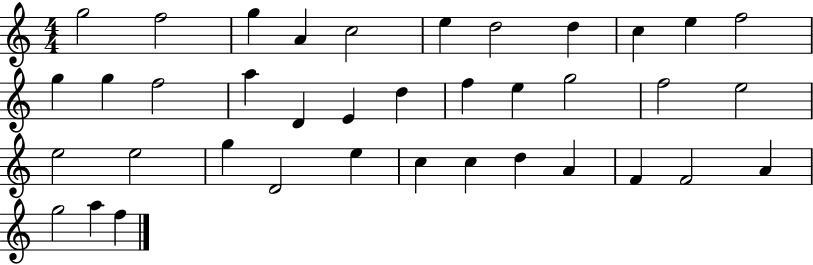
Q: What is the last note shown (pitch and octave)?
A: F5